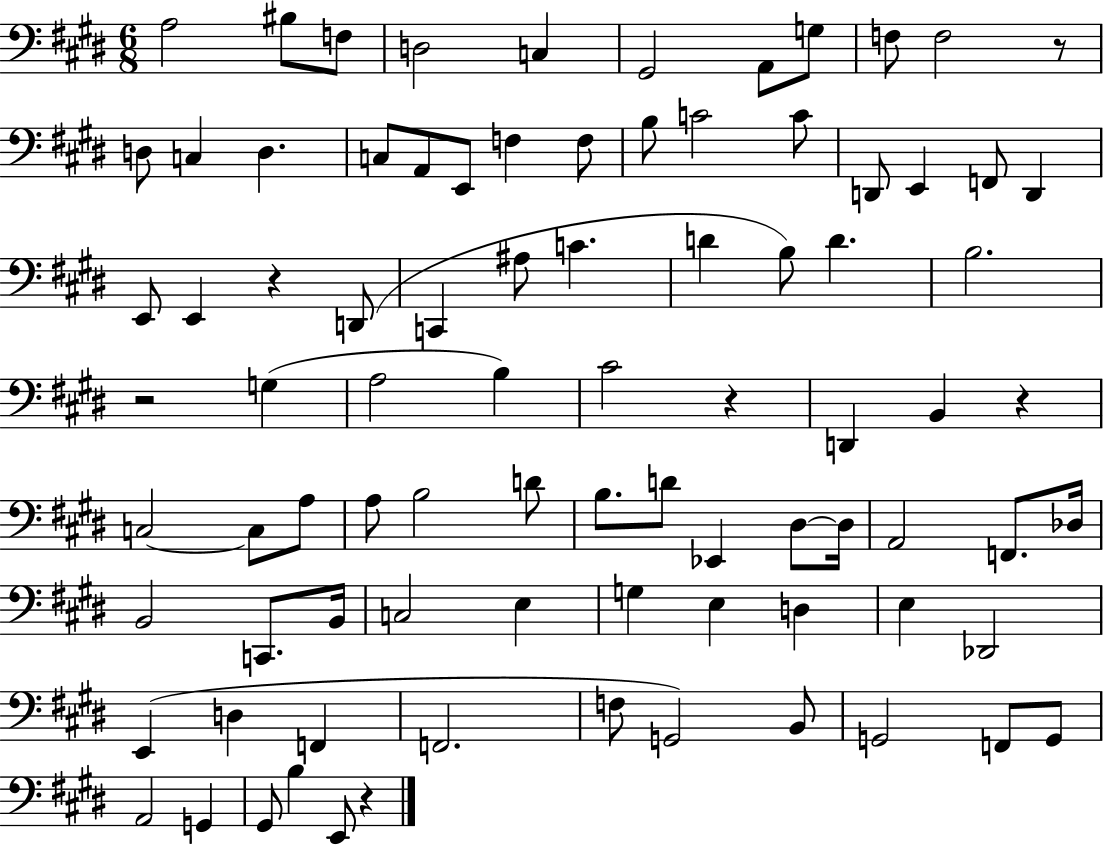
X:1
T:
M:6/8
L:1/8
K:E clef=bass
A,4 ^B, =F, | =D,4 =C,2 | G,,4 A,, =G, | =F, =F,4 z |
=D, =C,2 =D,3 | =C, A,, E,, =F,2 =F, | B, =C4 =C | =D,, E,,2 =F,, =D,,2 |
E,, E,,2 z2 (=D,, | =C,,2 ^A, =C3 | =D2 B,) =D3 | B,6 |
z4 (=G,2 | A,4 B,2) | C4 z2 | =D,,2 B,,2 z2 |
=C,4- =C, A, | A, B,4 =D | B,3/2 =D _E,,2 ^D,- ^D,/2 | A,,4 =F,,3/2 _D,/2 |
B,,4 =C,,3/2 B,,/2 | =C,4 E,2 | =G,2 E,2 =D,2 | E,2 _D,,4 |
(E,,2 =D,2 =F,,2 | =F,,6 | =F, =G,,4) B,, | =G,,4 =F,, =G,, |
A,,4 =G,,2 | G,, B,2 E,, z2 |]